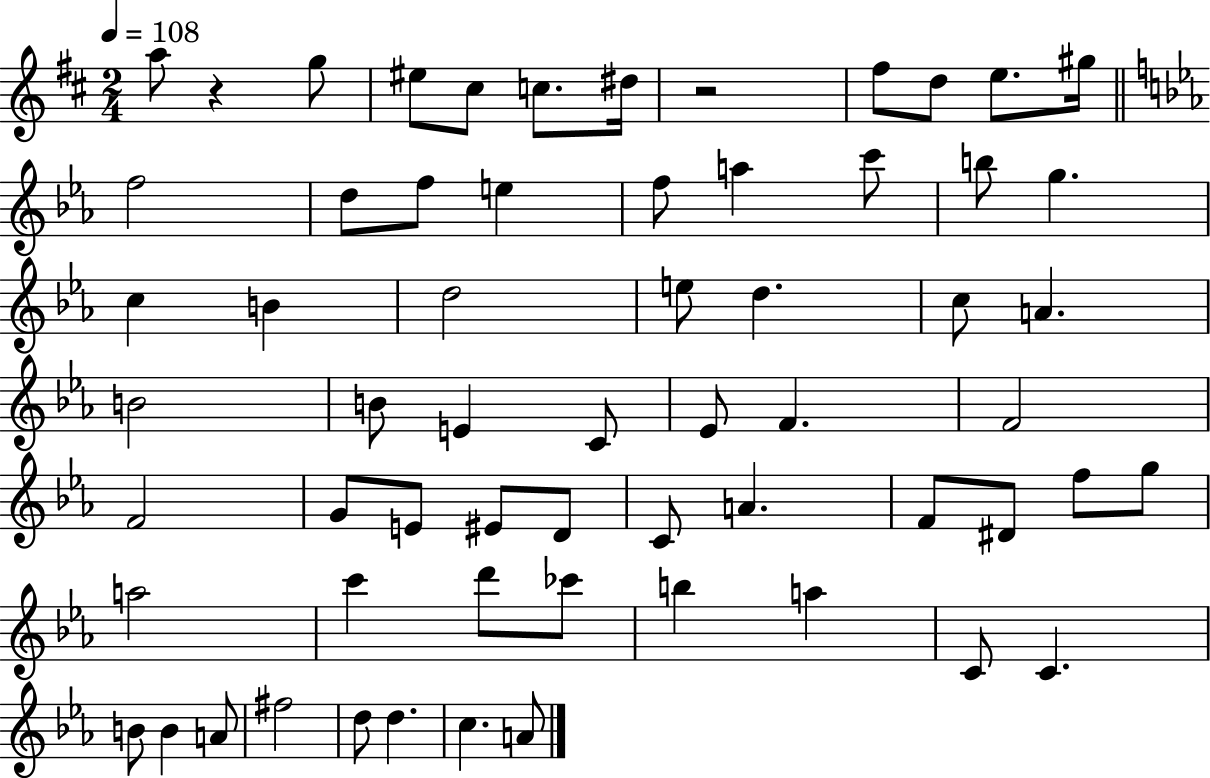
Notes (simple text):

A5/e R/q G5/e E#5/e C#5/e C5/e. D#5/s R/h F#5/e D5/e E5/e. G#5/s F5/h D5/e F5/e E5/q F5/e A5/q C6/e B5/e G5/q. C5/q B4/q D5/h E5/e D5/q. C5/e A4/q. B4/h B4/e E4/q C4/e Eb4/e F4/q. F4/h F4/h G4/e E4/e E#4/e D4/e C4/e A4/q. F4/e D#4/e F5/e G5/e A5/h C6/q D6/e Cb6/e B5/q A5/q C4/e C4/q. B4/e B4/q A4/e F#5/h D5/e D5/q. C5/q. A4/e